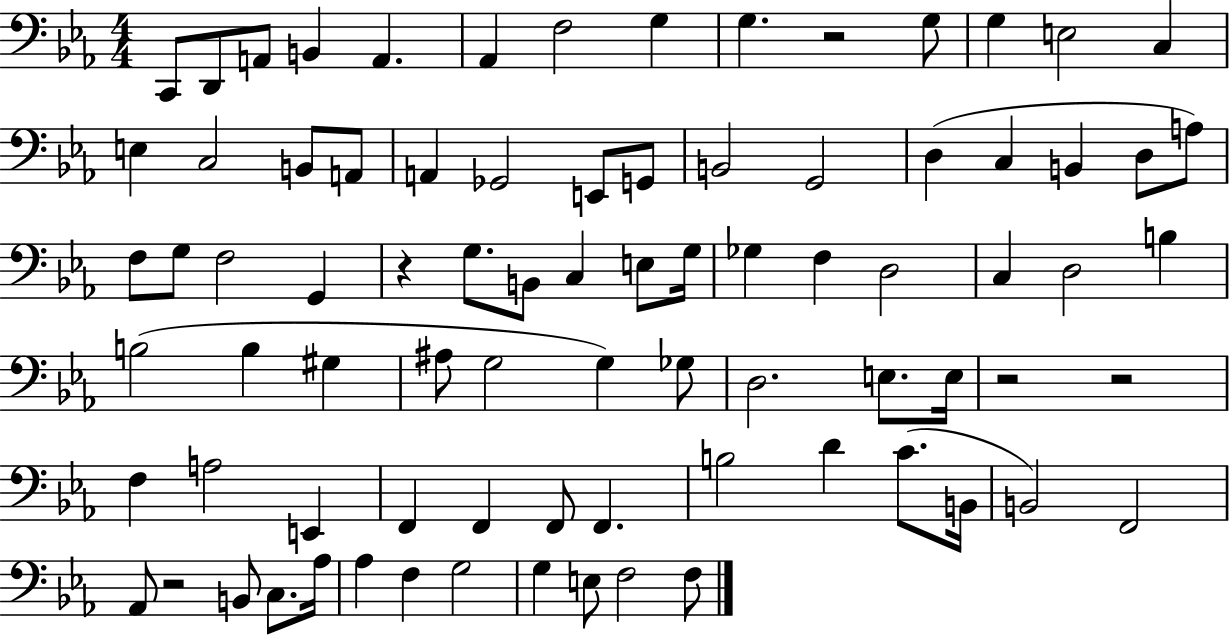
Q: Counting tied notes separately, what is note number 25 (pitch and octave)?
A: C3